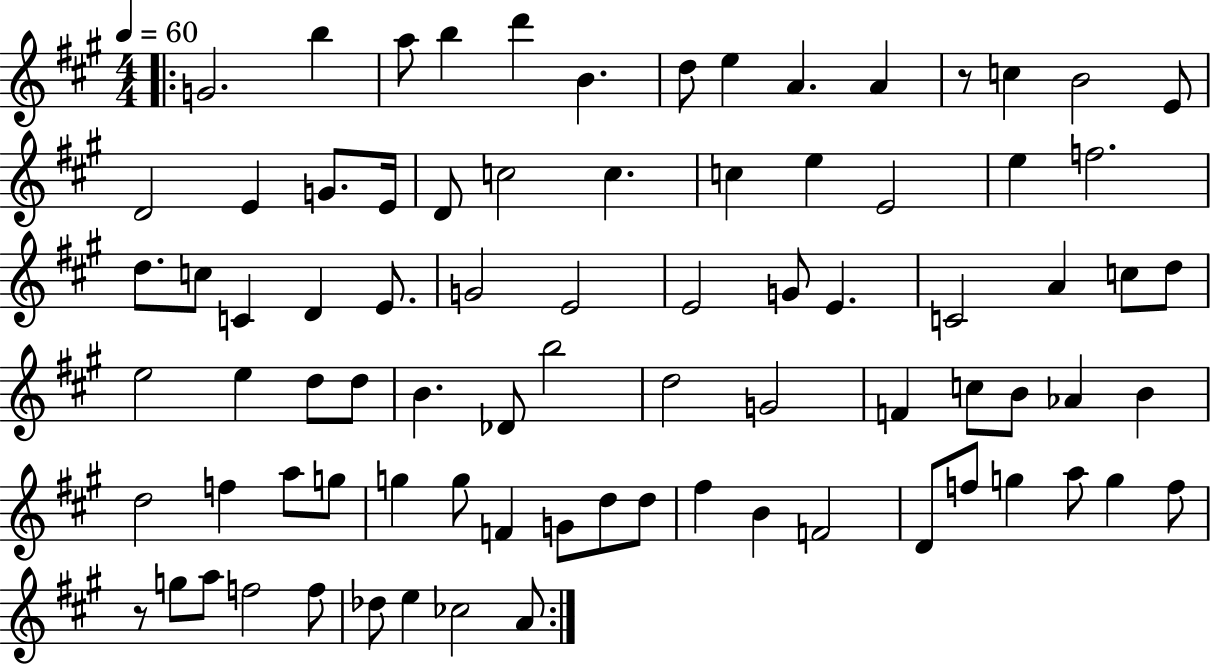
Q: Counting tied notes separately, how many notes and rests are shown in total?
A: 82